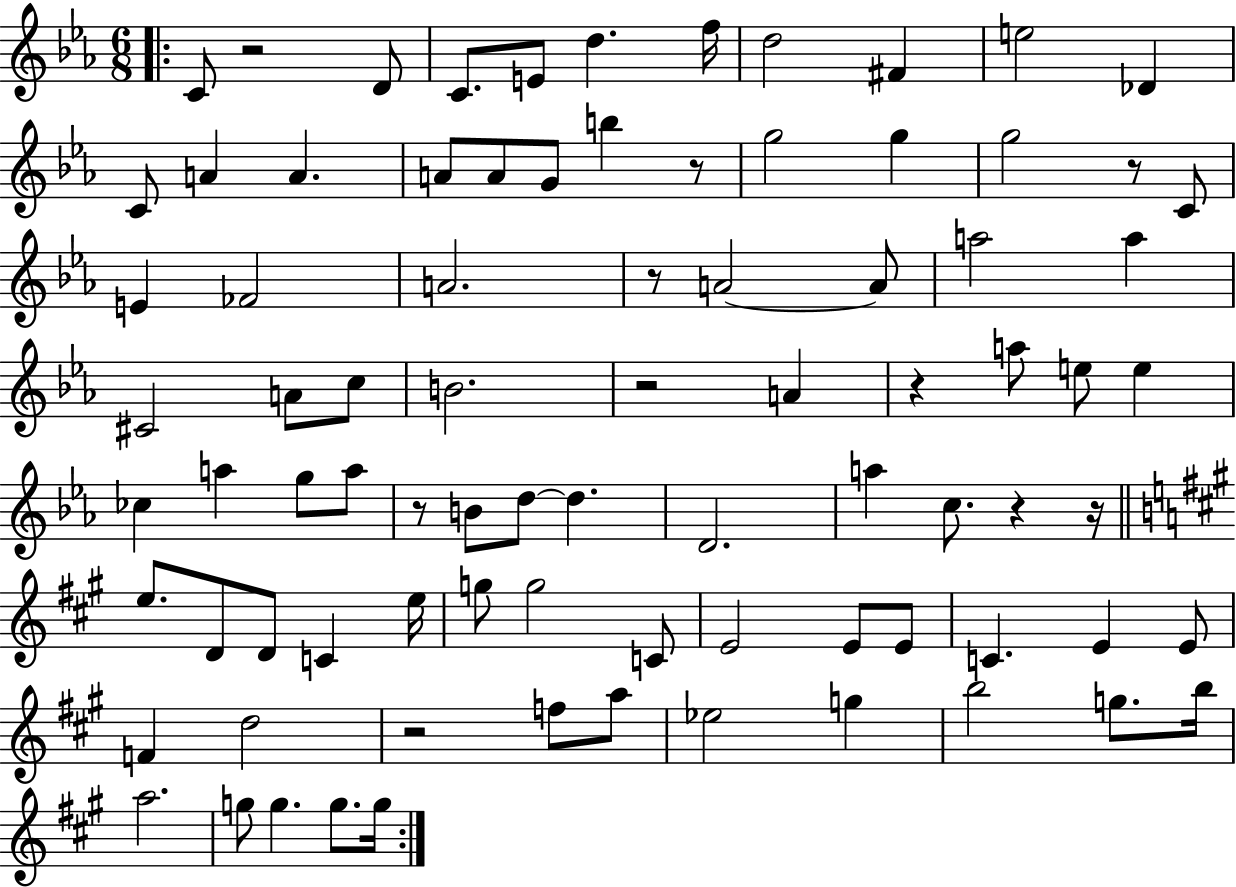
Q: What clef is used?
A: treble